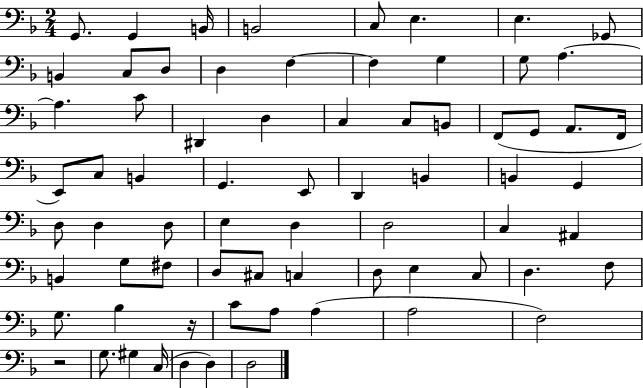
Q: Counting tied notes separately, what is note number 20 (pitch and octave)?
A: D#2